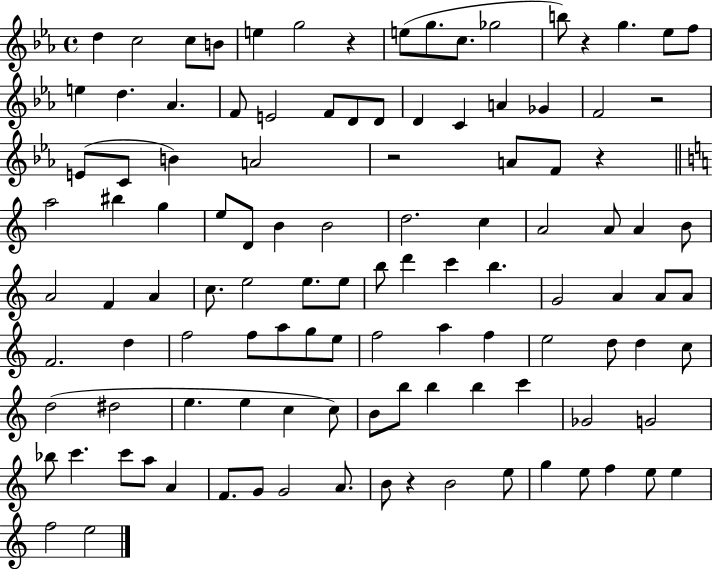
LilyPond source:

{
  \clef treble
  \time 4/4
  \defaultTimeSignature
  \key ees \major
  d''4 c''2 c''8 b'8 | e''4 g''2 r4 | e''8( g''8. c''8. ges''2 | b''8) r4 g''4. ees''8 f''8 | \break e''4 d''4. aes'4. | f'8 e'2 f'8 d'8 d'8 | d'4 c'4 a'4 ges'4 | f'2 r2 | \break e'8( c'8 b'4) a'2 | r2 a'8 f'8 r4 | \bar "||" \break \key c \major a''2 bis''4 g''4 | e''8 d'8 b'4 b'2 | d''2. c''4 | a'2 a'8 a'4 b'8 | \break a'2 f'4 a'4 | c''8. e''2 e''8. e''8 | b''8 d'''4 c'''4 b''4. | g'2 a'4 a'8 a'8 | \break f'2. d''4 | f''2 f''8 a''8 g''8 e''8 | f''2 a''4 f''4 | e''2 d''8 d''4 c''8 | \break d''2( dis''2 | e''4. e''4 c''4 c''8) | b'8 b''8 b''4 b''4 c'''4 | ges'2 g'2 | \break bes''8 c'''4. c'''8 a''8 a'4 | f'8. g'8 g'2 a'8. | b'8 r4 b'2 e''8 | g''4 e''8 f''4 e''8 e''4 | \break f''2 e''2 | \bar "|."
}